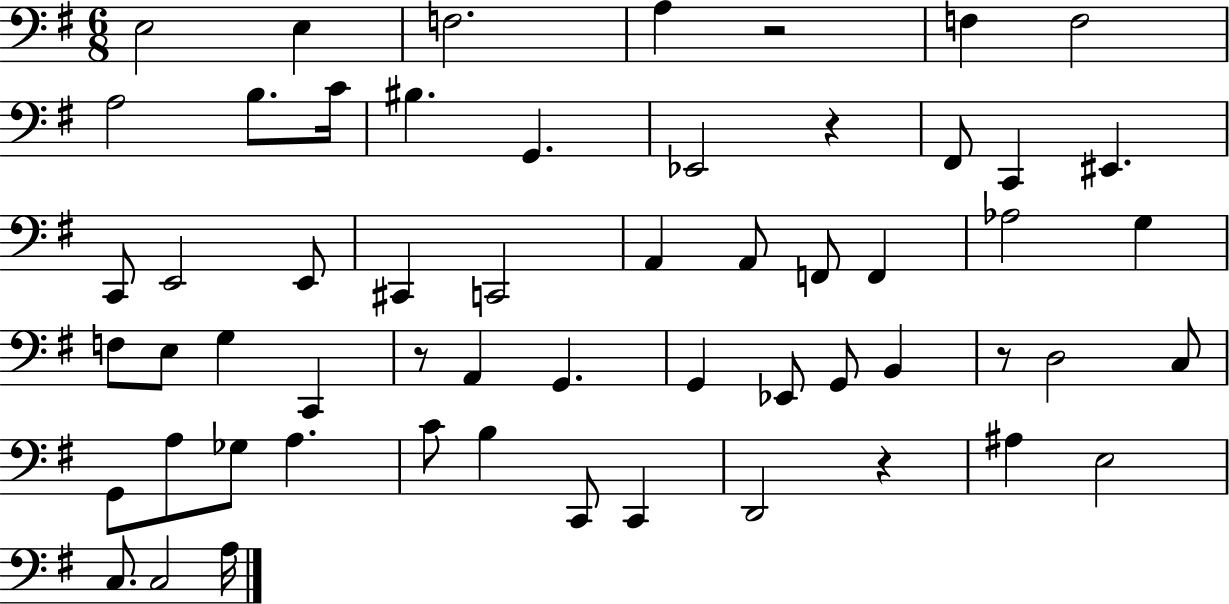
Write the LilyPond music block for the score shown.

{
  \clef bass
  \numericTimeSignature
  \time 6/8
  \key g \major
  e2 e4 | f2. | a4 r2 | f4 f2 | \break a2 b8. c'16 | bis4. g,4. | ees,2 r4 | fis,8 c,4 eis,4. | \break c,8 e,2 e,8 | cis,4 c,2 | a,4 a,8 f,8 f,4 | aes2 g4 | \break f8 e8 g4 c,4 | r8 a,4 g,4. | g,4 ees,8 g,8 b,4 | r8 d2 c8 | \break g,8 a8 ges8 a4. | c'8 b4 c,8 c,4 | d,2 r4 | ais4 e2 | \break c8. c2 a16 | \bar "|."
}